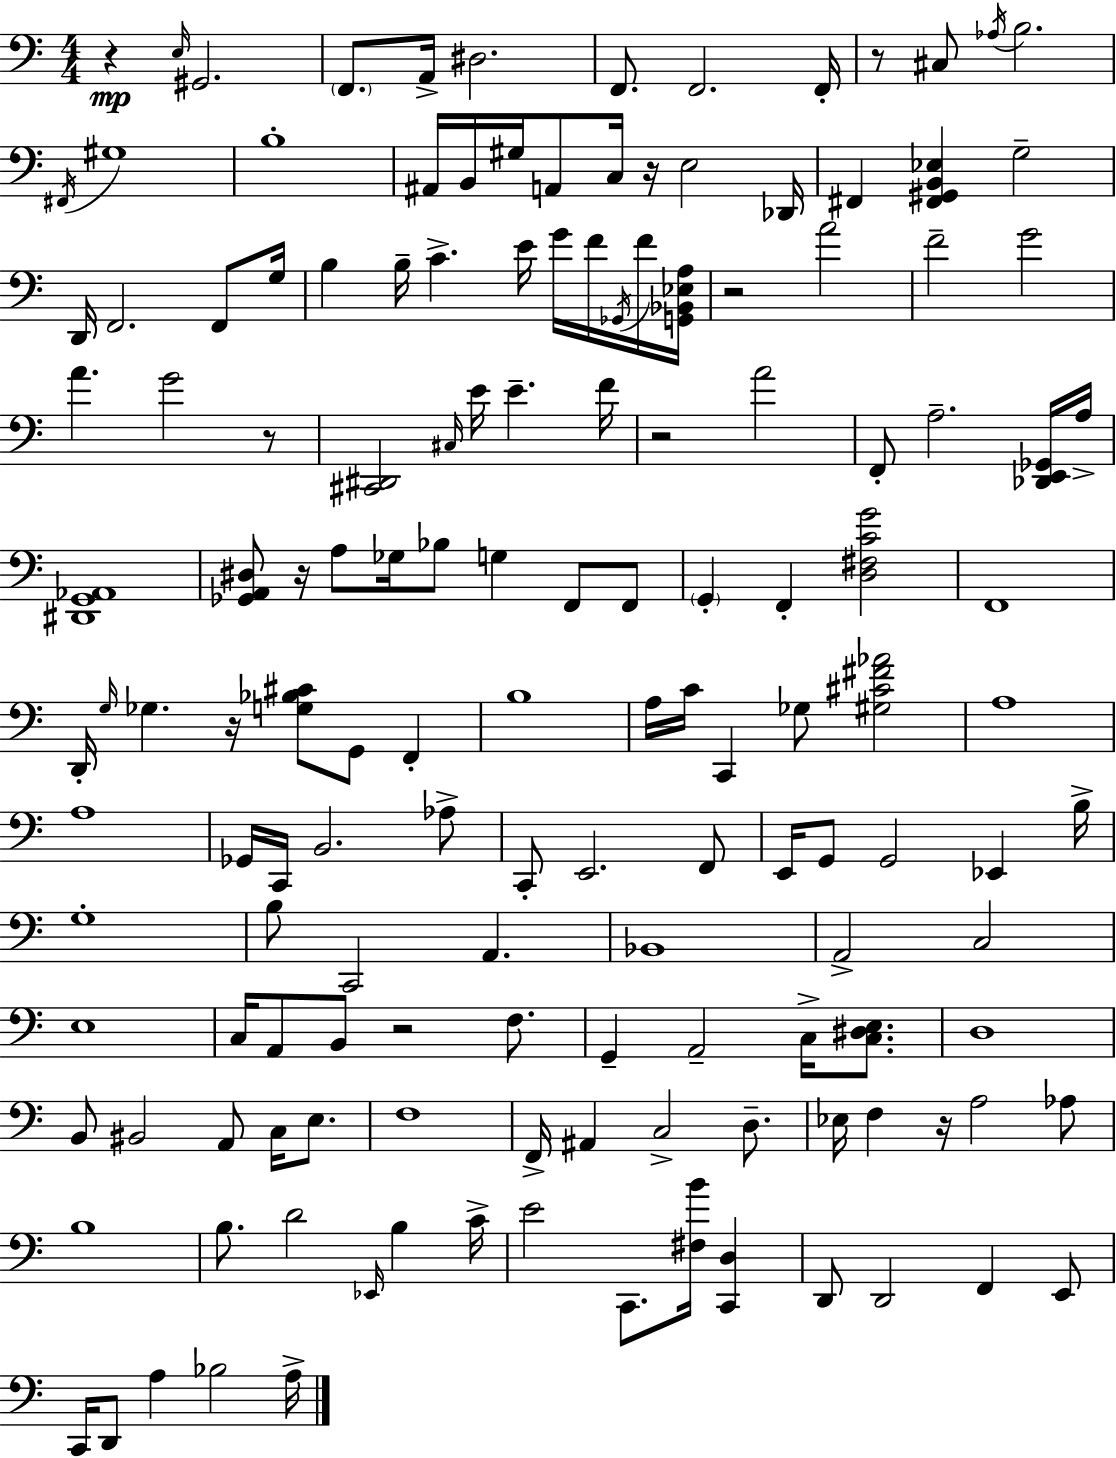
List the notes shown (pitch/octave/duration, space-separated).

R/q {E3/s} G#2/h. F2/e. A2/s D#3/h. F2/e. F2/h. F2/s R/e C#3/e {Ab3/s} B3/h. {F#2/s} G#3/w B3/w A#2/s B2/s G#3/s A2/e C3/s R/s E3/h Db2/s F#2/q [F#2,G#2,B2,Eb3]/q G3/h D2/s F2/h. F2/e G3/s B3/q B3/s C4/q. E4/s G4/s F4/s {Gb2/s} F4/s [G2,Bb2,Eb3,A3]/s R/h A4/h F4/h G4/h A4/q. G4/h R/e [C#2,D#2]/h {C#3/s} E4/s E4/q. F4/s R/h A4/h F2/e A3/h. [Db2,E2,Gb2]/s A3/s [D#2,G2,Ab2]/w [Gb2,A2,D#3]/e R/s A3/e Gb3/s Bb3/e G3/q F2/e F2/e G2/q F2/q [D3,F#3,C4,G4]/h F2/w D2/s {G3/s} Gb3/q. R/s [G3,Bb3,C#4]/e G2/e F2/q B3/w A3/s C4/s C2/q Gb3/e [G#3,C#4,F#4,Ab4]/h A3/w A3/w Gb2/s C2/s B2/h. Ab3/e C2/e E2/h. F2/e E2/s G2/e G2/h Eb2/q B3/s G3/w B3/e C2/h A2/q. Bb2/w A2/h C3/h E3/w C3/s A2/e B2/e R/h F3/e. G2/q A2/h C3/s [C3,D#3,E3]/e. D3/w B2/e B#2/h A2/e C3/s E3/e. F3/w F2/s A#2/q C3/h D3/e. Eb3/s F3/q R/s A3/h Ab3/e B3/w B3/e. D4/h {Eb2/s} B3/q C4/s E4/h C2/e. [F#3,B4]/s [C2,D3]/q D2/e D2/h F2/q E2/e C2/s D2/e A3/q Bb3/h A3/s